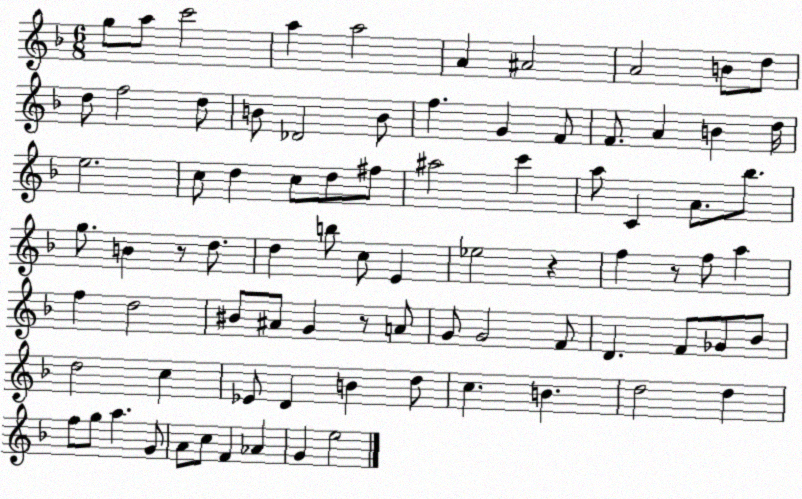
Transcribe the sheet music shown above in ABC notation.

X:1
T:
M:6/8
L:1/8
K:F
g a c'4 | a2 a4 | A2 ^A4 | A4 =B d |
d f4 d | =B _D4 =B | f3 G2 F | F3/2 A2 =B2 d/2 |
e6 | c d2 c d ^f | ^a4 c'2 | a C2 A3/2 b3/2 |
g3/2 =B2 z d3/2 | d2 =b c E2 | _e4 z2 | f2 z f a2 |
f2 d4 | ^B ^A G2 z =A | G G4 F | D3 F _G B |
d4 c2 | _E D2 =B2 d | c3 =B3 | d4 d2 |
f g a3 G | A c F2 _A2 | G2 e4 |]